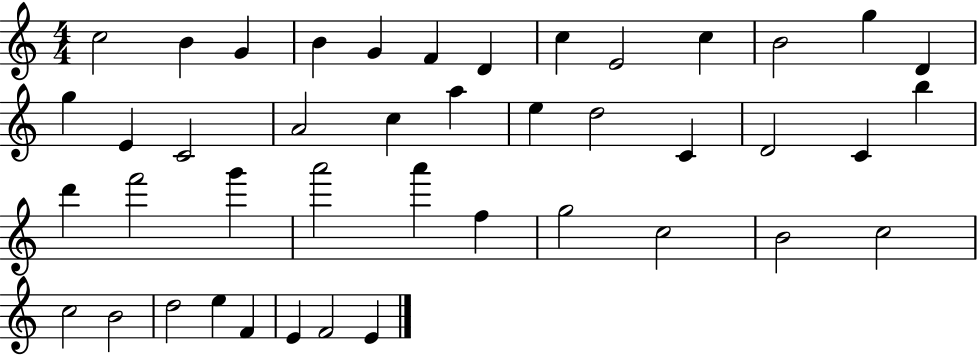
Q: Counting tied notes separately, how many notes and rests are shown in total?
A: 43